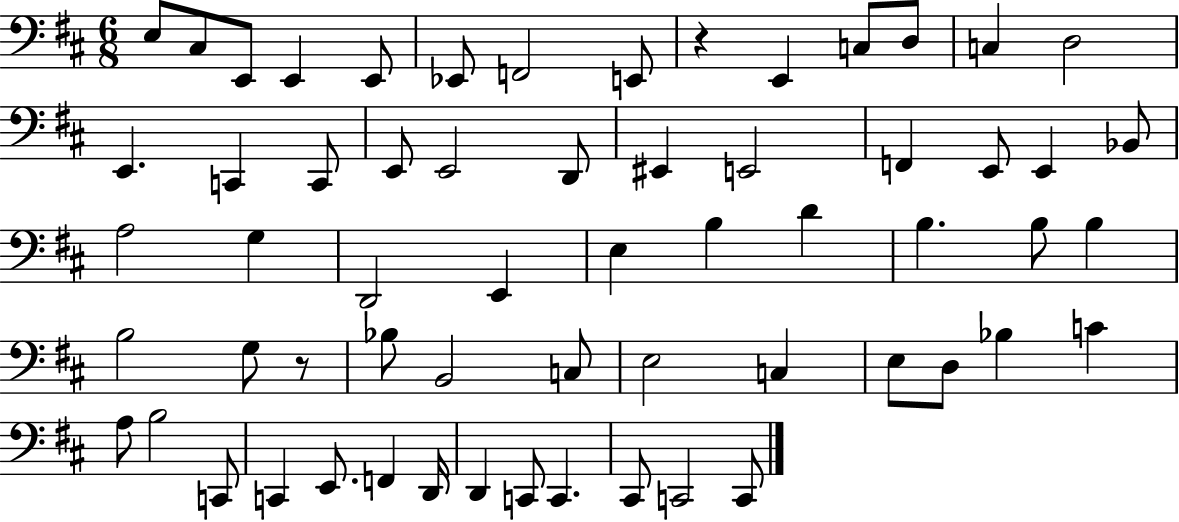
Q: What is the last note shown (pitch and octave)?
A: C2